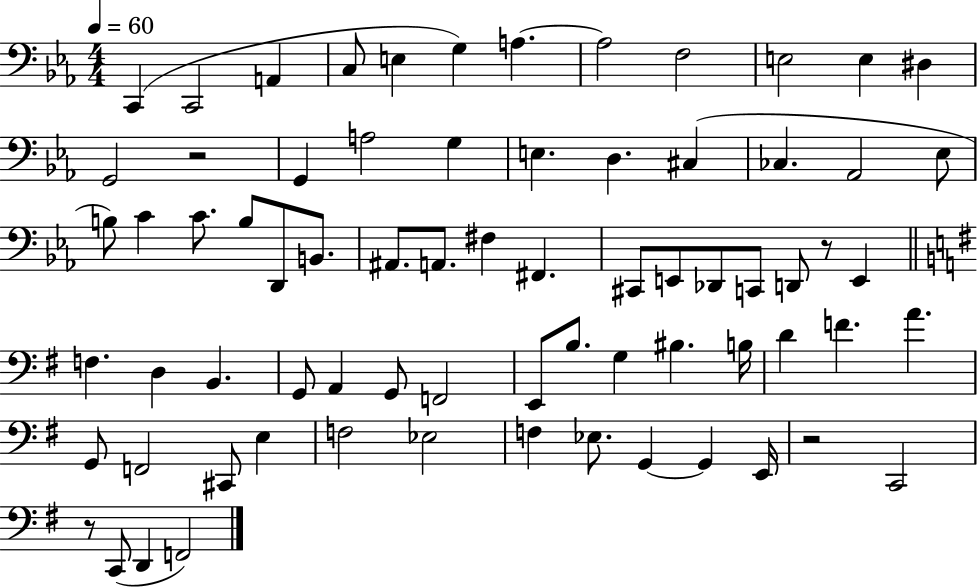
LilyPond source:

{
  \clef bass
  \numericTimeSignature
  \time 4/4
  \key ees \major
  \tempo 4 = 60
  c,4( c,2 a,4 | c8 e4 g4) a4.~ | a2 f2 | e2 e4 dis4 | \break g,2 r2 | g,4 a2 g4 | e4. d4. cis4( | ces4. aes,2 ees8 | \break b8) c'4 c'8. b8 d,8 b,8. | ais,8. a,8. fis4 fis,4. | cis,8 e,8 des,8 c,8 d,8 r8 e,4 | \bar "||" \break \key g \major f4. d4 b,4. | g,8 a,4 g,8 f,2 | e,8 b8. g4 bis4. b16 | d'4 f'4. a'4. | \break g,8 f,2 cis,8 e4 | f2 ees2 | f4 ees8. g,4~ g,4 e,16 | r2 c,2 | \break r8 c,8( d,4 f,2) | \bar "|."
}